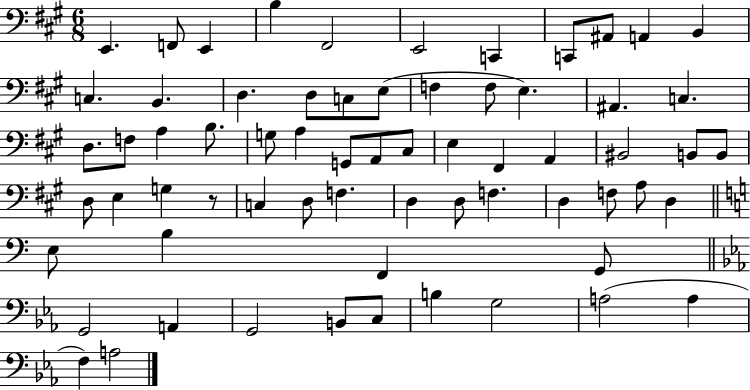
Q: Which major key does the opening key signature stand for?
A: A major